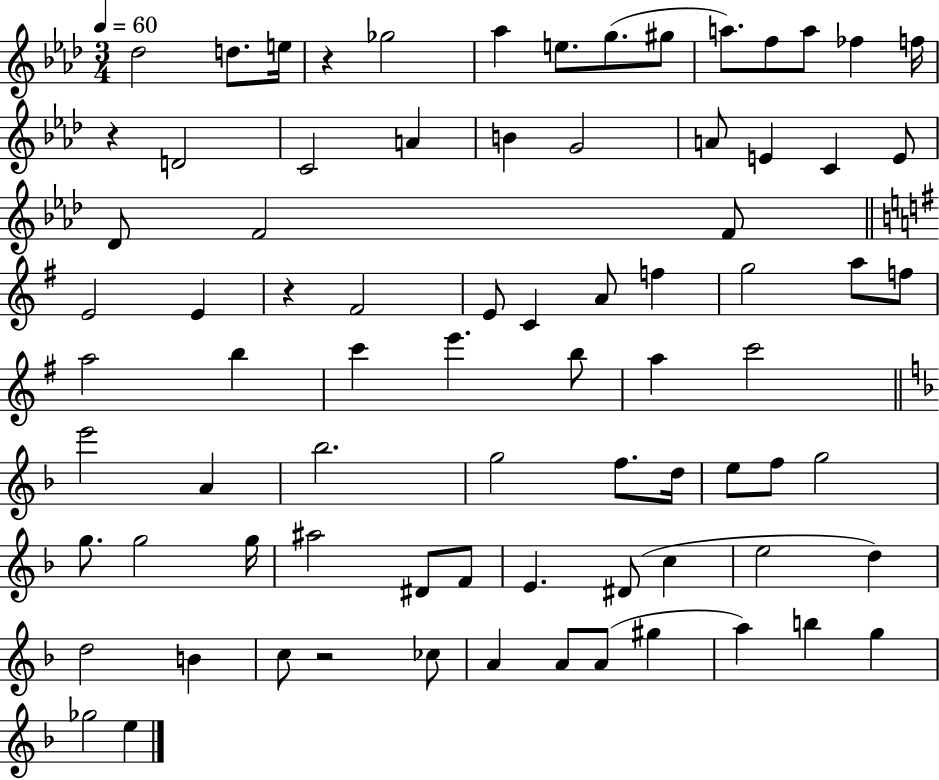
{
  \clef treble
  \numericTimeSignature
  \time 3/4
  \key aes \major
  \tempo 4 = 60
  des''2 d''8. e''16 | r4 ges''2 | aes''4 e''8. g''8.( gis''8 | a''8.) f''8 a''8 fes''4 f''16 | \break r4 d'2 | c'2 a'4 | b'4 g'2 | a'8 e'4 c'4 e'8 | \break des'8 f'2 f'8 | \bar "||" \break \key e \minor e'2 e'4 | r4 fis'2 | e'8 c'4 a'8 f''4 | g''2 a''8 f''8 | \break a''2 b''4 | c'''4 e'''4. b''8 | a''4 c'''2 | \bar "||" \break \key f \major e'''2 a'4 | bes''2. | g''2 f''8. d''16 | e''8 f''8 g''2 | \break g''8. g''2 g''16 | ais''2 dis'8 f'8 | e'4. dis'8( c''4 | e''2 d''4) | \break d''2 b'4 | c''8 r2 ces''8 | a'4 a'8 a'8( gis''4 | a''4) b''4 g''4 | \break ges''2 e''4 | \bar "|."
}